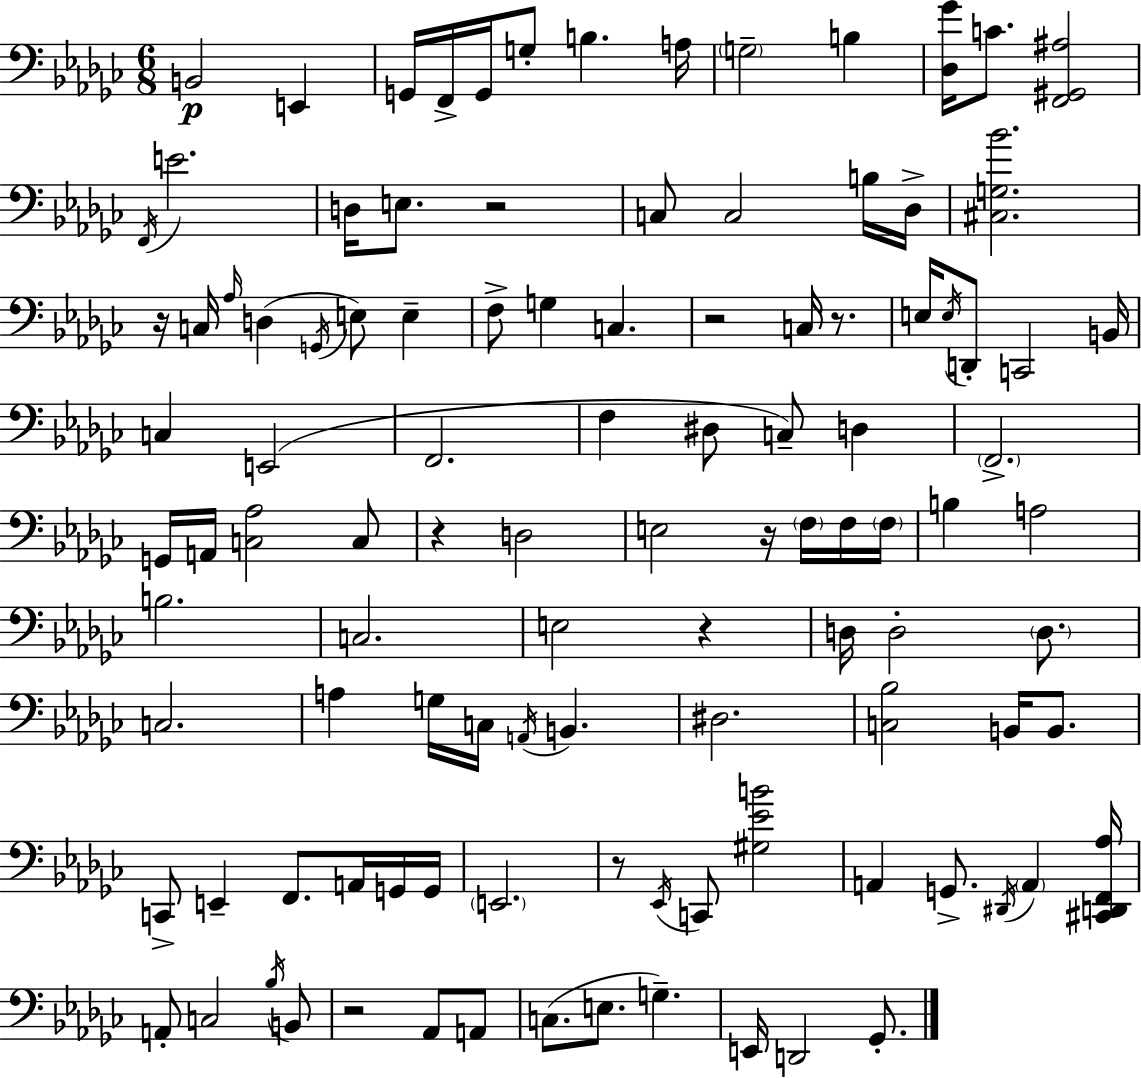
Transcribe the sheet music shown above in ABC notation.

X:1
T:
M:6/8
L:1/8
K:Ebm clef=bass
!p!=B,,4 =E,,2 | =G,,/2 !accent!F,,/2 =G,,/2 .=G, =B,3 =A,/2 | !tenuto!=G,4 =B,2 | [D,G]/2 =C3/2 [F,,^G,,^A,]4 |
{/F,,/2} =E6 | =D,/2 =E,3/2 z4 | =C, =C,4 =B,/2 !accent!D,/2 | [^C,=G,B]6 |
z/2 =C,/2 {A,/2} (=D,2 {/=G,,/2} =E,) !tenuto!=E,2 | !accent!F, =G,2 =C,3 | z4 =C,/2 z3/2 | =E,/2 {/=E,/2} .=D,, =C,,4 =B,,/2 |
=C,2 (=E,,4 | F,,6 | F,2 ^D, !tenuto!=C,) =D,2 | !accent!F,,6 |
=G,,/2 =A,,/2 [=C,_A,]4 =C, | z2 =D,4 | =E,4 z/2 F,/2 F,/2 F,/2 | =B,2 =A,4 |
=B,6 | =C,6 | =E,4 z2 | =D,/2 .=D,4 =D,3/2 |
=C,6 | =A,2 =G,/2 =C,/2 {/=A,,/2} =B,,3 | ^D,6 | [=C,B,]4 =B,,/2 =B,,3/2 |
!accent!=C,, !tenuto!=E,,2 F,,3/2 =A,,/2 =G,,/2 =G,,/2 | =E,,6 | z {/E,,/2} =C,, [^G,E=B]4 | =A,,2 !accent!=G,,3/2 {/^D,,/2} =A,,2 [^C,,=D,,F,,_A,]/2 |
.=A,, =C,4 {/B,/2} =B,, | z4 A,, =A,, | (=C,3/2 =E,3/2 !tenuto!=G,3) | =E,,/2 =D,,4 .G,,3/2 |]